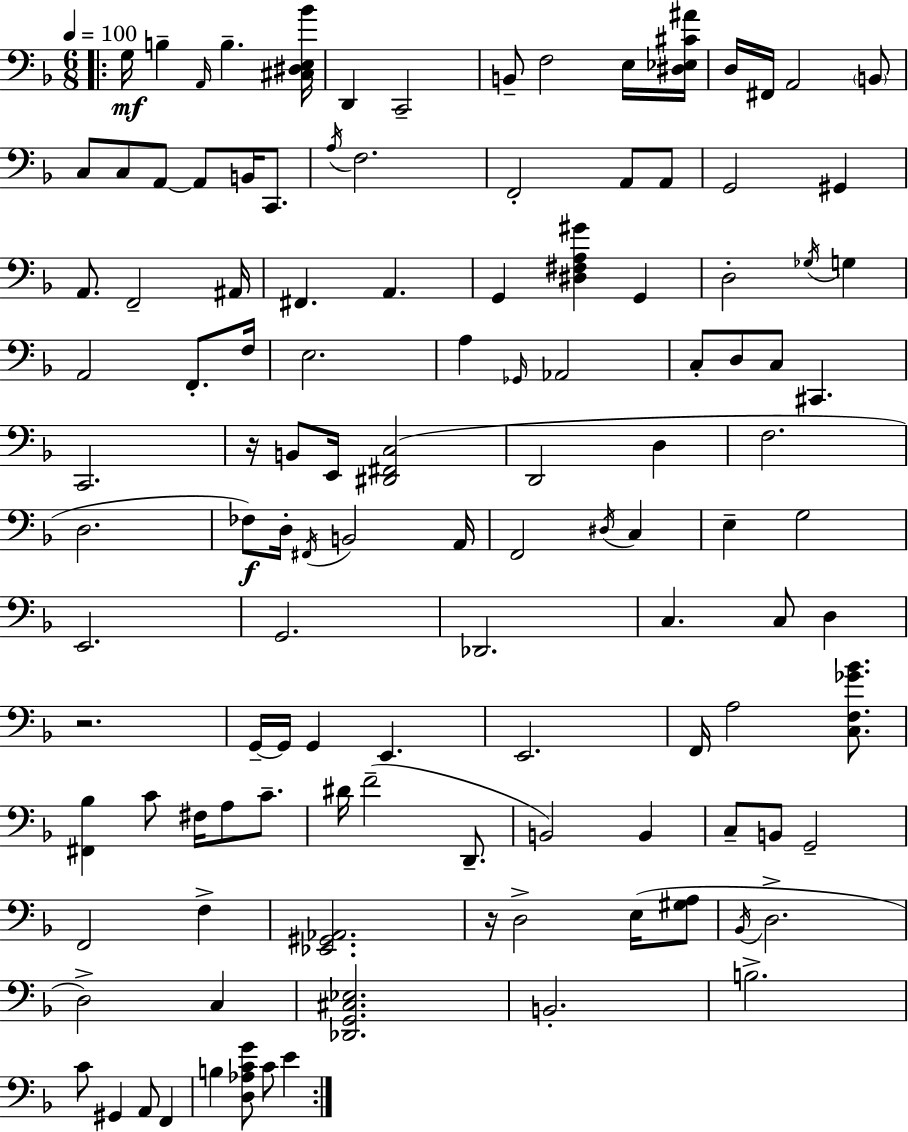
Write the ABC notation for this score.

X:1
T:
M:6/8
L:1/8
Q:1/4=100
K:Dm clef=bass
|: !mf!G,/2 !tenuto!=B,2 {A,,/2} !tenuto!=B,3 [^C,^D,E,_B]/2 | D,,2 !tenuto!C,,4 | !tenuto!=B,, F,4 E,/2 [^D,_E,^C^A]/2 | D,/2 ^F,,/2 A,,4 =B,, |
C, C, A,,- A,, =B,,/2 C,,3/2 | {/A,/2} F,6 | .F,,4 A,, A,, | G,,4 ^G,,2 |
A,,3/2 !tenuto!F,,4 ^A,,/2 | ^F,,3 A,,3 | G,,2 [^D,^F,A,^G]2 =G,,2 | .D,4 {/_G,/2} =G,2 |
A,,4 .F,,3/2 F,/2 | E,6 | A,2 {_G,,/2} _A,,4 | .C, D, C, ^C,,3 |
C,,6 | z/2 =B,, E,,/2 ([^D,,^F,,C,]4 | D,,4 D,2 | F,6 |
D,6 | !f!_F,) .D,/2 {/^F,,/2} =B,,4 A,,/2 | F,,4 {/^D,/2} C,2 | !tenuto!E,2 G,4 |
E,,6 | G,,6 | _D,,6 | C,3 C, D,2 |
z6 | !tenuto!G,,/2- G,,/2 G,,2 E,,3 | E,,6 | F,,/2 A,4 [C,F,_GB]3/2 |
[^F,,B,]2 C ^F,/2 A, !tenuto!C3/2 | ^D/2 (!tenuto!F4 !tenuto!=D,,3/2 | =B,,4) =B,,2 | !tenuto!C, =B,, !tenuto!G,,4 |
F,,4 !accent!F,2 | [_E,,^G,,_A,,]6 | z/2 !accent!D,4 (E,/2 [^G,A,] | {/B,,/2} !accent!D,6 |
!accent!D,4) C,2 | [_D,,G,,^C,_E,]6 | .=B,,6 | !accent!=B,6 |
C ^G,,2 A,, F,,2 | =B,2 [D,_A,CG] C E2 :|